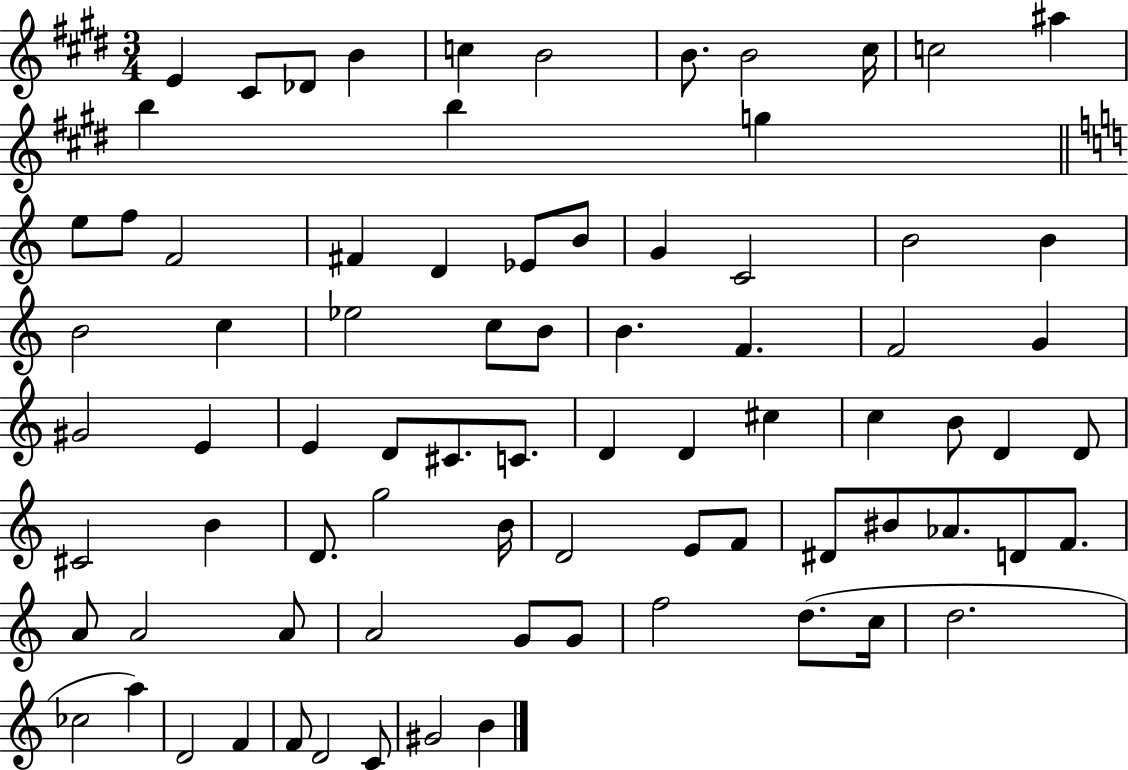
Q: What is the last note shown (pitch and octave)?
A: B4